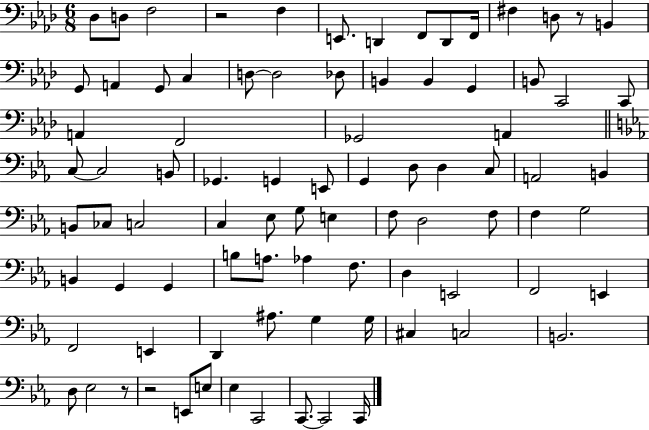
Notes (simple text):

Db3/e D3/e F3/h R/h F3/q E2/e. D2/q F2/e D2/e F2/s F#3/q D3/e R/e B2/q G2/e A2/q G2/e C3/q D3/e D3/h Db3/e B2/q B2/q G2/q B2/e C2/h C2/e A2/q F2/h Gb2/h A2/q C3/e C3/h B2/e Gb2/q. G2/q E2/e G2/q D3/e D3/q C3/e A2/h B2/q B2/e Cb3/e C3/h C3/q Eb3/e G3/e E3/q F3/e D3/h F3/e F3/q G3/h B2/q G2/q G2/q B3/e A3/e. Ab3/q F3/e. D3/q E2/h F2/h E2/q F2/h E2/q D2/q A#3/e. G3/q G3/s C#3/q C3/h B2/h. D3/e Eb3/h R/e R/h E2/e E3/e Eb3/q C2/h C2/e. C2/h C2/s